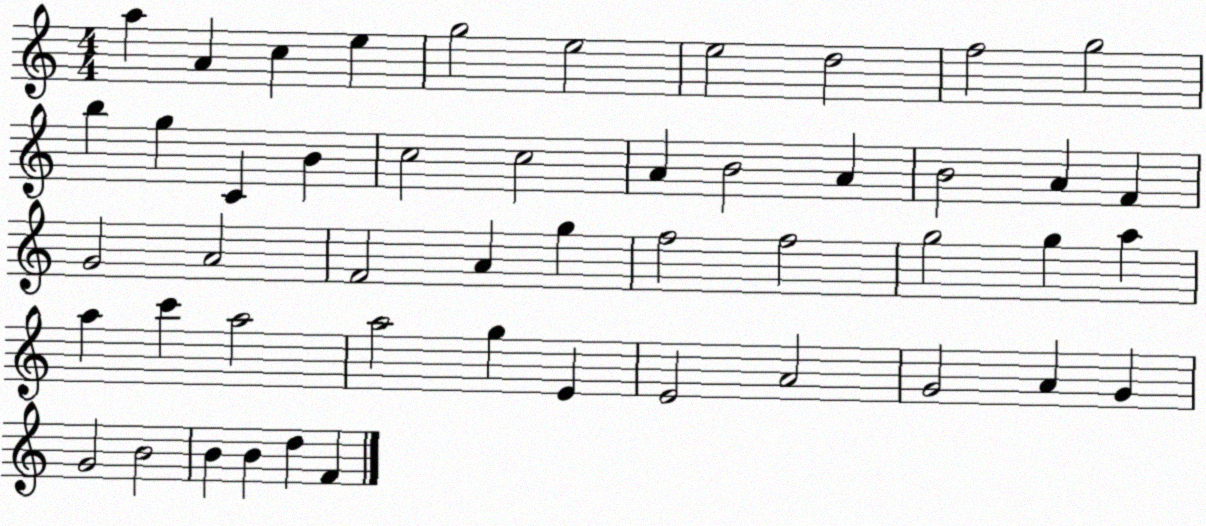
X:1
T:
M:4/4
L:1/8
K:C
a2 A2 c2 e2 | g4 e4 | e4 d4 | f4 g4 |
b2 g2 C2 B2 | c4 c4 | A2 B4 A2 | B4 A2 F2 |
G4 A4 | F4 A2 g2 | f4 f4 | g4 g2 a2 |
a2 c'2 a4 | a4 g2 E2 | E4 A4 | G4 A2 G2 |
G4 B4 | B2 B2 d2 F2 |]